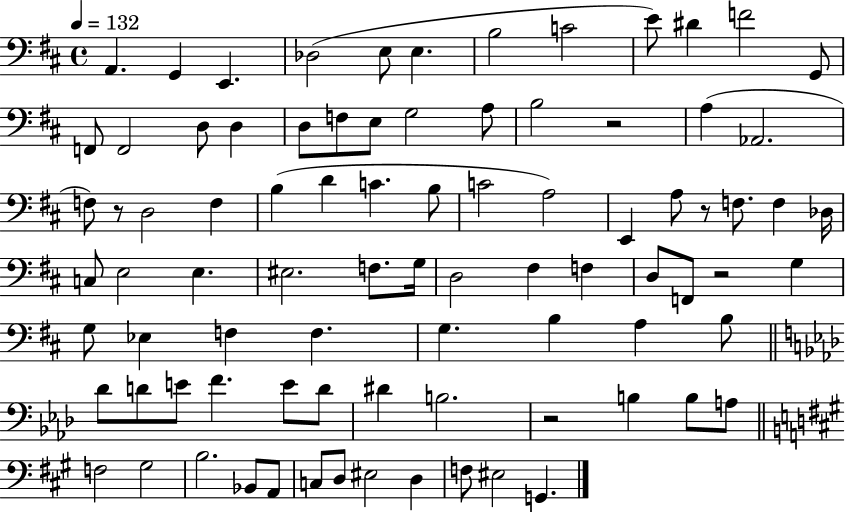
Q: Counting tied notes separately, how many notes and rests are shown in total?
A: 86